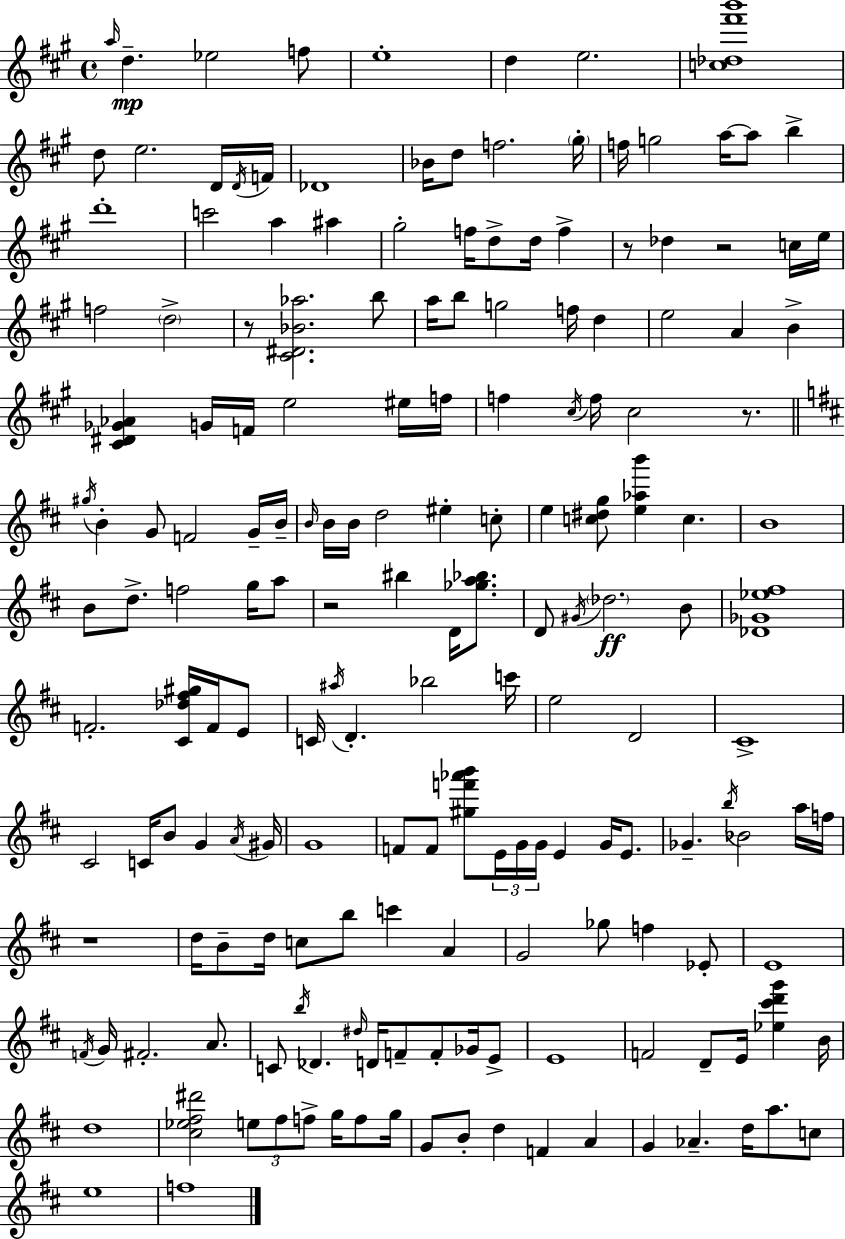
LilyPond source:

{
  \clef treble
  \time 4/4
  \defaultTimeSignature
  \key a \major
  \grace { a''16 }\mp d''4.-- ees''2 f''8 | e''1-. | d''4 e''2. | <c'' des'' fis''' b'''>1 | \break d''8 e''2. d'16 \acciaccatura { d'16 } f'16 | des'1 | bes'16 d''8 f''2. \parenthesize gis''16-. | f''16 g''2 a''16~ a''8 b''4-> | \break d'''1-. | c'''2 a''4 ais''4 | gis''2-. f''16 d''8-> d''16 f''4-> | r8 des''4 r2 c''16 e''16 | \break f''2 \parenthesize d''2-> | r8 <cis' dis' bes' aes''>2. b''8 | a''16 b''8 g''2 f''16 d''4 | e''2 a'4 b'4-> | \break <cis' dis' ges' aes'>4 g'16 f'16 e''2 eis''16 f''16 | f''4 \acciaccatura { cis''16 } f''16 cis''2 r8. | \bar "||" \break \key b \minor \acciaccatura { gis''16 } b'4-. g'8 f'2 g'16-- b'16-- | \grace { b'16 } b'16 b'16 d''2 eis''4-. c''8-. | e''4 <c'' dis'' g''>8 <e'' aes'' b'''>4 c''4. | b'1 | \break b'8 d''8.-> f''2 g''16 a''8 | r2 bis''4 d'16 <ges'' a'' bes''>8. | d'8 \acciaccatura { gis'16 }\ff \parenthesize des''2. b'8 | <des' ges' ees'' fis''>1 | \break f'2.-. <cis' des'' fis'' gis''>16 f'16 e'8 | c'16 \acciaccatura { ais''16 } d'4.-. bes''2 c'''16 | e''2 d'2 | cis'1-> | \break cis'2 c'16 b'8 g'4 \acciaccatura { a'16 } gis'16 | g'1 | f'8 f'8 <gis'' f''' aes''' b'''>8 \tuplet 3/2 { e'16 g'16 g'16 } e'4 g'16 e'8. | ges'4.-- \acciaccatura { b''16 } bes'2 a''16 f''16 | \break r1 | d''16 b'8-- d''16 c''8 b''8 c'''4 a'4 | g'2 ges''8 f''4 ees'8-. | e'1 | \break \acciaccatura { f'16 } g'16 fis'2.-. a'8. | c'8 \acciaccatura { b''16 } des'4. \grace { dis''16 } d'16 f'8-- f'8-. ges'16 e'8-> | e'1 | f'2 d'8-- e'16 <ees'' cis''' d''' g'''>4 b'16 | \break d''1 | <cis'' ees'' fis'' dis'''>2 \tuplet 3/2 { e''8 fis''8 f''8-> } g''16 f''8 g''16 | g'8 b'8-. d''4 f'4 a'4 | g'4 aes'4.-- d''16 a''8. c''8 | \break e''1 | f''1 | \bar "|."
}